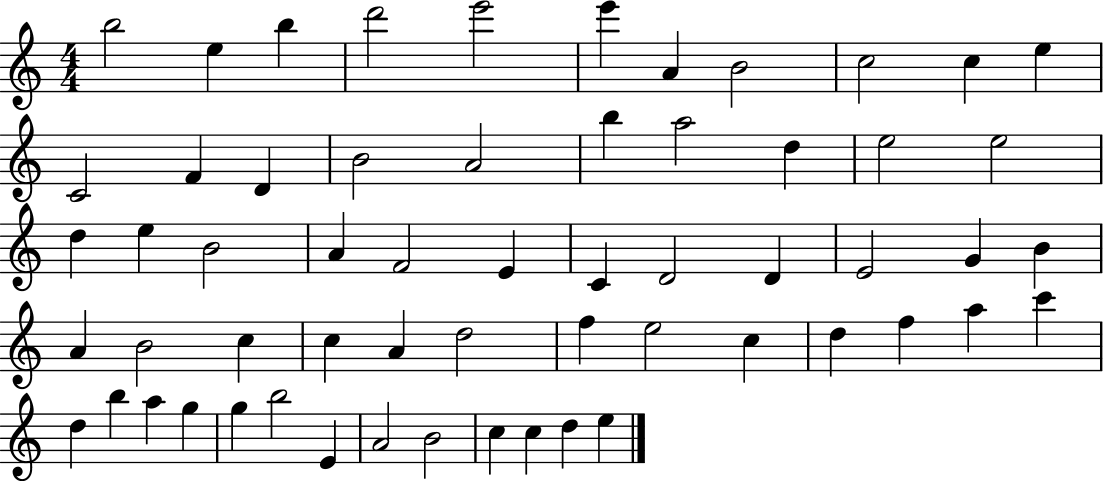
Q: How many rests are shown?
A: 0